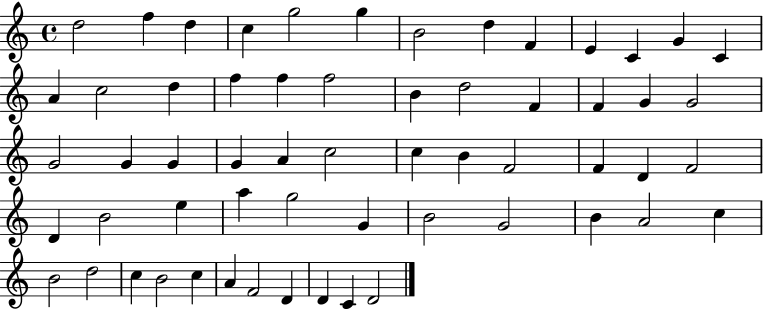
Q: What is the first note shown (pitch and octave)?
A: D5